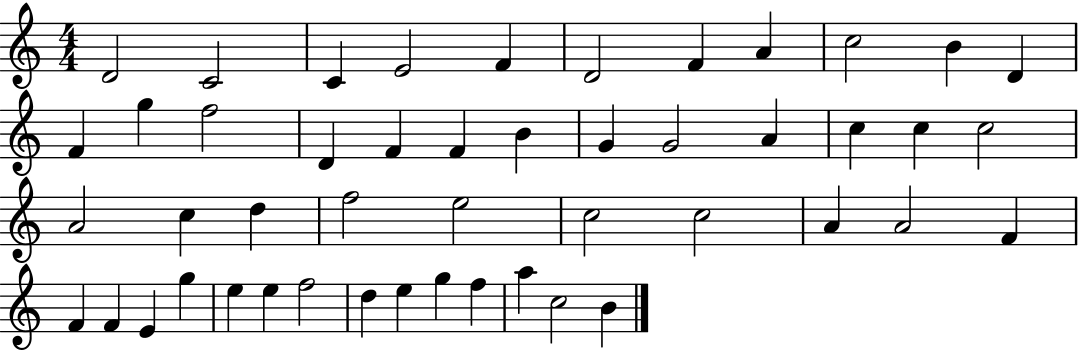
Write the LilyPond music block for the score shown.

{
  \clef treble
  \numericTimeSignature
  \time 4/4
  \key c \major
  d'2 c'2 | c'4 e'2 f'4 | d'2 f'4 a'4 | c''2 b'4 d'4 | \break f'4 g''4 f''2 | d'4 f'4 f'4 b'4 | g'4 g'2 a'4 | c''4 c''4 c''2 | \break a'2 c''4 d''4 | f''2 e''2 | c''2 c''2 | a'4 a'2 f'4 | \break f'4 f'4 e'4 g''4 | e''4 e''4 f''2 | d''4 e''4 g''4 f''4 | a''4 c''2 b'4 | \break \bar "|."
}